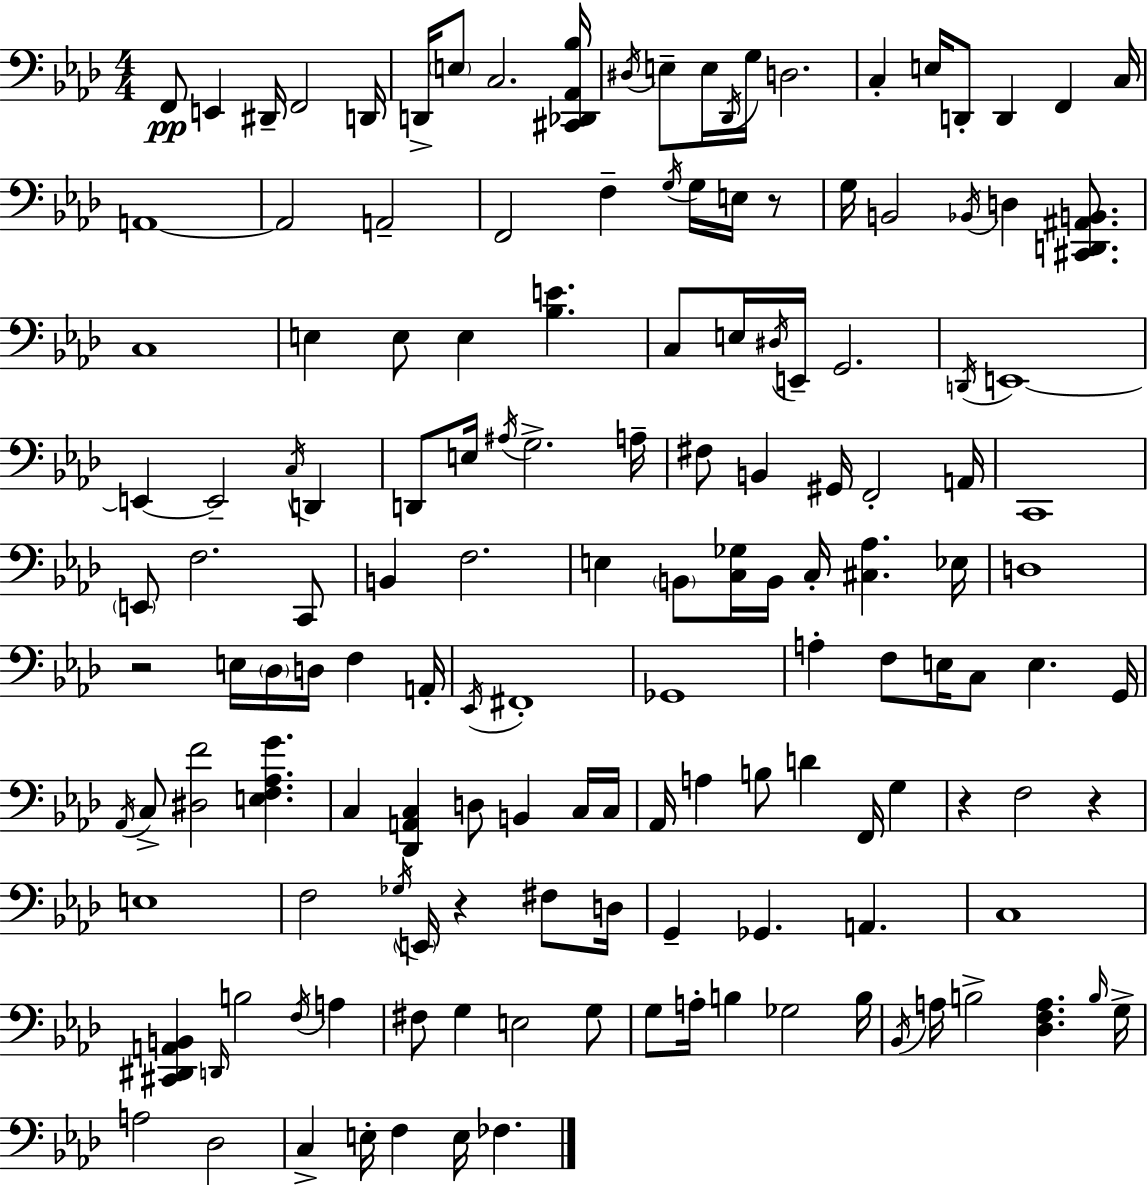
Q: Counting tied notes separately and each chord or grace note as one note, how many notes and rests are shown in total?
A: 147